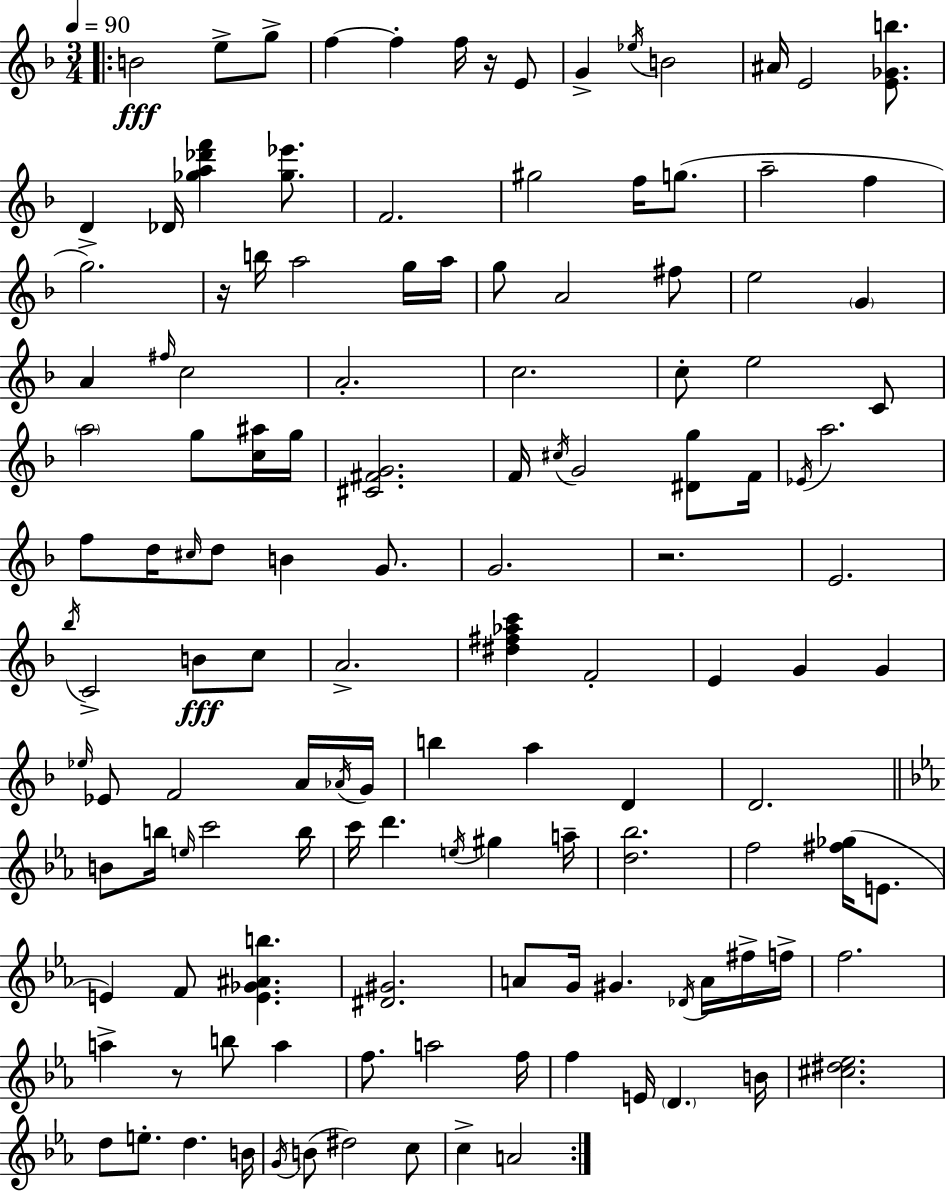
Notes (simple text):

B4/h E5/e G5/e F5/q F5/q F5/s R/s E4/e G4/q {Eb5/s} B4/h A#4/s E4/h [E4,Gb4,B5]/e. D4/q Db4/s [Gb5,A5,Db6,F6]/q [Gb5,Eb6]/e. F4/h. G#5/h F5/s G5/e. A5/h F5/q G5/h. R/s B5/s A5/h G5/s A5/s G5/e A4/h F#5/e E5/h G4/q A4/q {F#5/s} C5/h A4/h. C5/h. C5/e E5/h C4/e A5/h G5/e [C5,A#5]/s G5/s [C#4,F#4,G4]/h. F4/s {C#5/s} G4/h [D#4,G5]/e F4/s {Eb4/s} A5/h. F5/e D5/s {C#5/s} D5/e B4/q G4/e. G4/h. R/h. E4/h. {Bb5/s} C4/h B4/e C5/e A4/h. [D#5,F#5,Ab5,C6]/q F4/h E4/q G4/q G4/q {Eb5/s} Eb4/e F4/h A4/s {Ab4/s} G4/s B5/q A5/q D4/q D4/h. B4/e B5/s {E5/s} C6/h B5/s C6/s D6/q. {E5/s} G#5/q A5/s [D5,Bb5]/h. F5/h [F#5,Gb5]/s E4/e. E4/q F4/e [E4,Gb4,A#4,B5]/q. [D#4,G#4]/h. A4/e G4/s G#4/q. {Db4/s} A4/s F#5/s F5/s F5/h. A5/q R/e B5/e A5/q F5/e. A5/h F5/s F5/q E4/s D4/q. B4/s [C#5,D#5,Eb5]/h. D5/e E5/e. D5/q. B4/s {G4/s} B4/e D#5/h C5/e C5/q A4/h